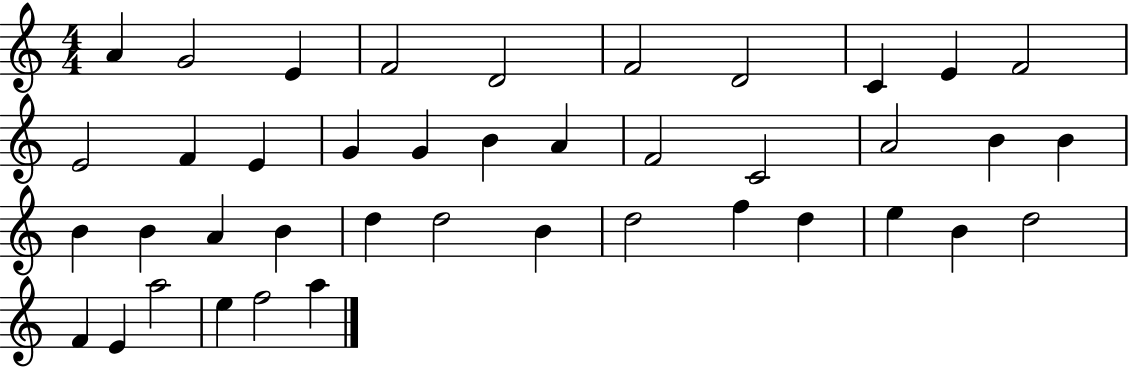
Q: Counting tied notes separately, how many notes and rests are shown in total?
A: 41